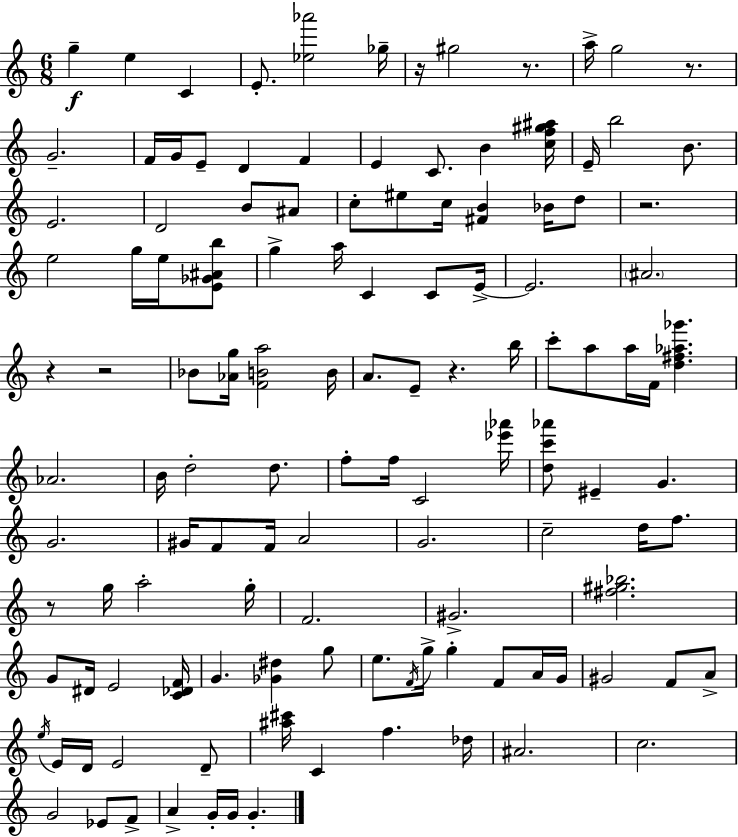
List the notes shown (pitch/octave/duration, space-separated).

G5/q E5/q C4/q E4/e. [Eb5,Ab6]/h Gb5/s R/s G#5/h R/e. A5/s G5/h R/e. G4/h. F4/s G4/s E4/e D4/q F4/q E4/q C4/e. B4/q [C5,F5,G#5,A#5]/s E4/s B5/h B4/e. E4/h. D4/h B4/e A#4/e C5/e E#5/e C5/s [F#4,B4]/q Bb4/s D5/e R/h. E5/h G5/s E5/s [E4,Gb4,A#4,B5]/e G5/q A5/s C4/q C4/e E4/s E4/h. A#4/h. R/q R/h Bb4/e [Ab4,G5]/s [F4,B4,A5]/h B4/s A4/e. E4/e R/q. B5/s C6/e A5/e A5/s F4/s [D5,F#5,Ab5,Gb6]/q. Ab4/h. B4/s D5/h D5/e. F5/e F5/s C4/h [Eb6,Ab6]/s [D5,C6,Ab6]/e E#4/q G4/q. G4/h. G#4/s F4/e F4/s A4/h G4/h. C5/h D5/s F5/e. R/e G5/s A5/h G5/s F4/h. G#4/h. [F#5,G#5,Bb5]/h. G4/e D#4/s E4/h [C4,Db4,F4]/s G4/q. [Gb4,D#5]/q G5/e E5/e. {F4/s} G5/s G5/q F4/e A4/s G4/s G#4/h F4/e A4/e {E5/s} E4/s D4/s E4/h D4/e [A#5,C#6]/s C4/q F5/q. Db5/s A#4/h. C5/h. G4/h Eb4/e F4/e A4/q G4/s G4/s G4/q.